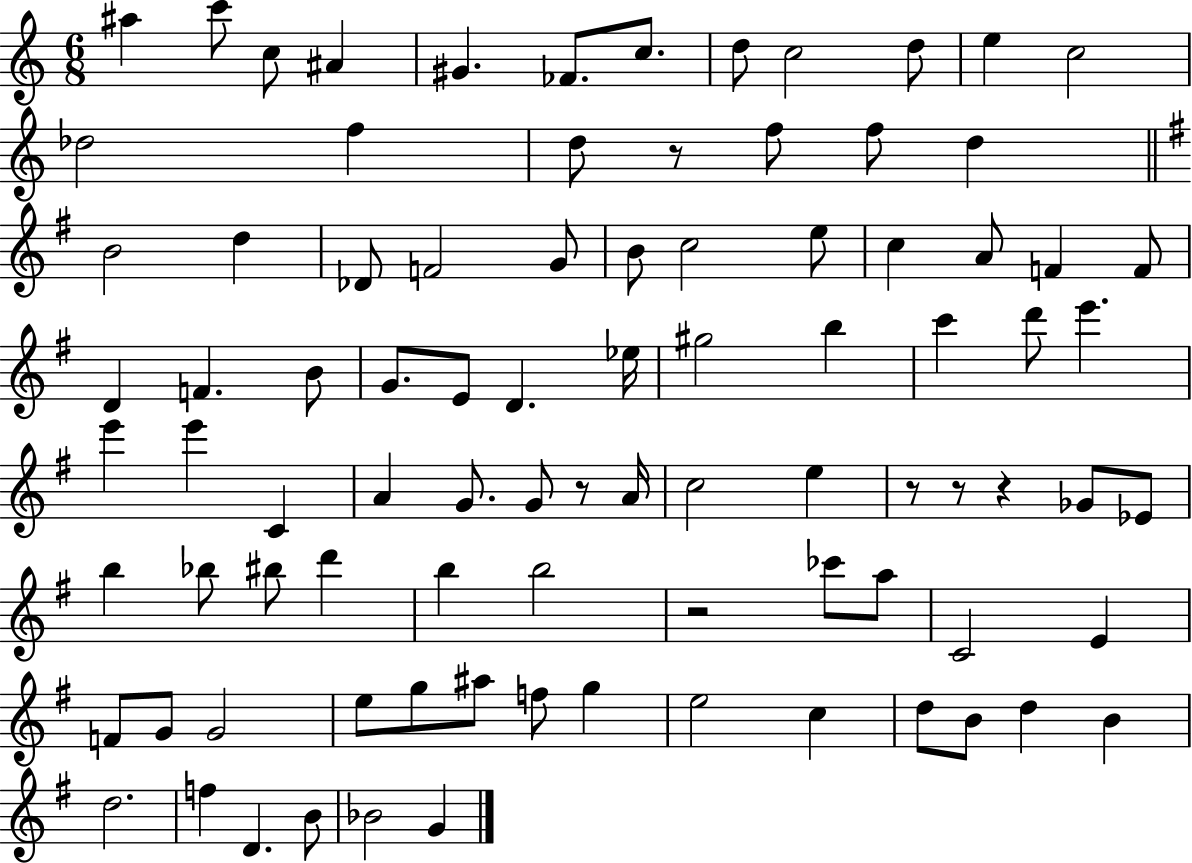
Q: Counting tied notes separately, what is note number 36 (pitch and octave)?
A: D4